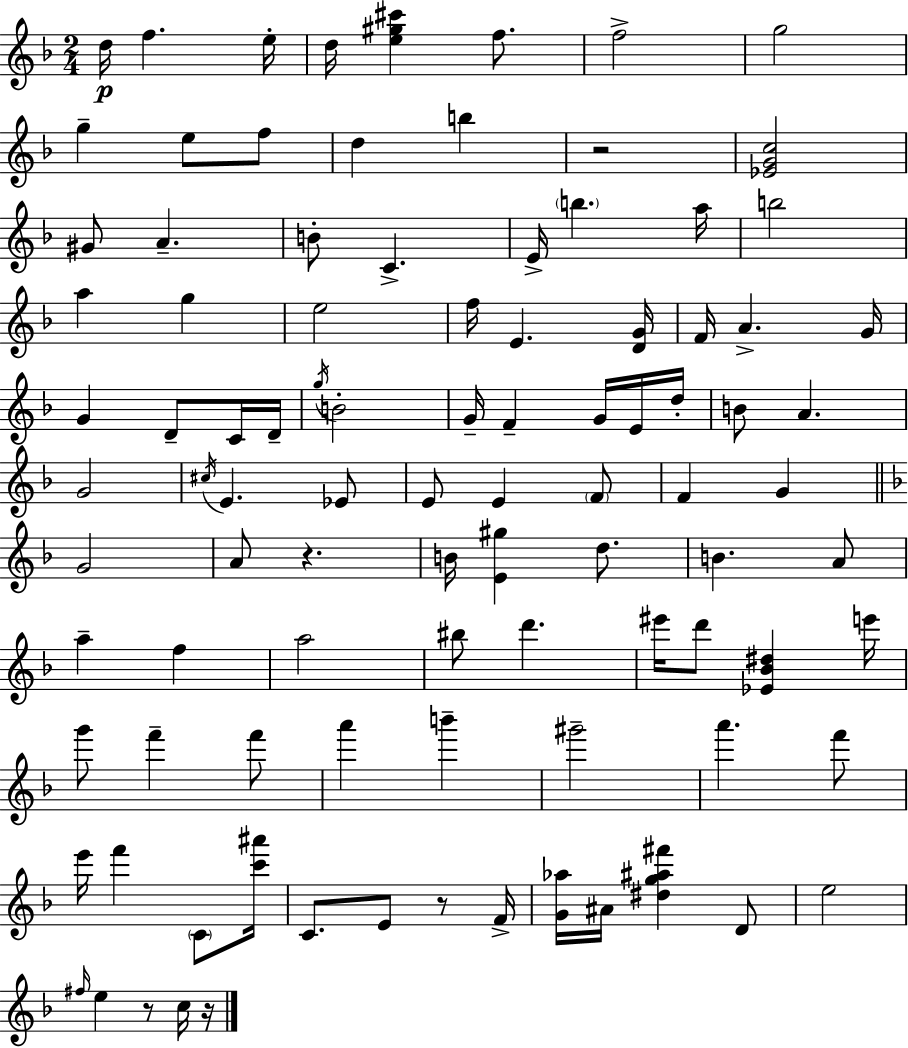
D5/s F5/q. E5/s D5/s [E5,G#5,C#6]/q F5/e. F5/h G5/h G5/q E5/e F5/e D5/q B5/q R/h [Eb4,G4,C5]/h G#4/e A4/q. B4/e C4/q. E4/s B5/q. A5/s B5/h A5/q G5/q E5/h F5/s E4/q. [D4,G4]/s F4/s A4/q. G4/s G4/q D4/e C4/s D4/s {G5/s} B4/h G4/s F4/q G4/s E4/s D5/s B4/e A4/q. G4/h {C#5/s} E4/q. Eb4/e E4/e E4/q F4/e F4/q G4/q G4/h A4/e R/q. B4/s [E4,G#5]/q D5/e. B4/q. A4/e A5/q F5/q A5/h B#5/e D6/q. E#6/s D6/e [Eb4,Bb4,D#5]/q E6/s G6/e F6/q F6/e A6/q B6/q G#6/h A6/q. F6/e E6/s F6/q C4/e [C6,A#6]/s C4/e. E4/e R/e F4/s [G4,Ab5]/s A#4/s [D#5,G5,A#5,F#6]/q D4/e E5/h {F#5/s} E5/q R/e C5/s R/s